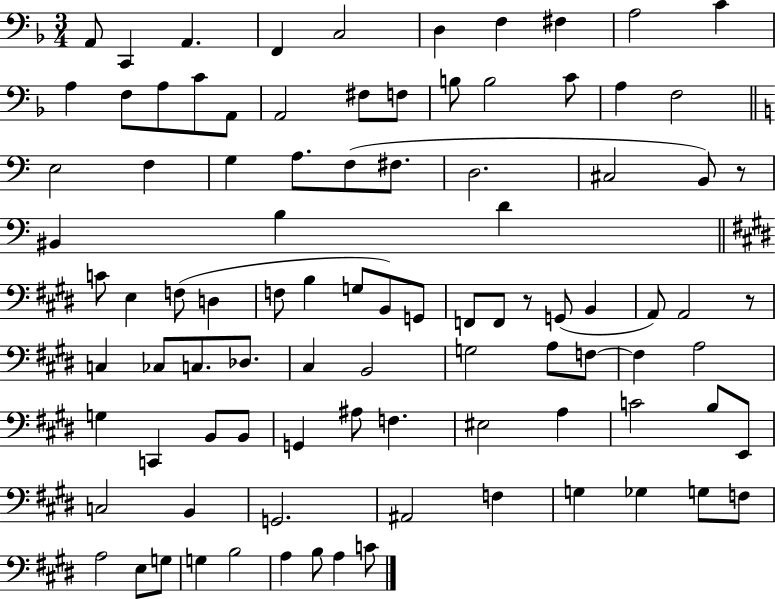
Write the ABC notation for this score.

X:1
T:
M:3/4
L:1/8
K:F clef=bass
A,, C,,2 A,,3 | F,,2 C,4 | D,2 F,2 ^F,2 | A,4 C2 |
A,2 F, A, C A,, | A,,4 ^F, =F, | =B, =B,4 C | A,2 F,4 ||
K:Am clef=bass
E,4 F,2 | G,2 A,3/2 (F, ^F,3/2 | D,6 | ^C,4 B,,) z |
^B,,2 =B,2 D2 ||
K:E clef=bass
=C E,2 (=F, =D,2 | =F, B,2 =G, B,,) =G,, | =F,, =F,, z (=G,, B,,2 | A,,) A,,4 z |
=C,2 _C, =C,3/2 _D,3/2 | C,2 B,,4 | =G,4 A, =F,- | =F,2 A,4 |
=G,2 =C,,2 B,, B,, | =G,,2 ^A, =F,3 | ^E,4 A,2 | =C4 B, E,, |
=C,4 B,,2 | =G,,6 | ^A,,4 =F,2 | =G,2 _G,2 =G, =F, |
A,4 E, =G, | =G,2 B,4 | A,2 B, A,2 =C |]